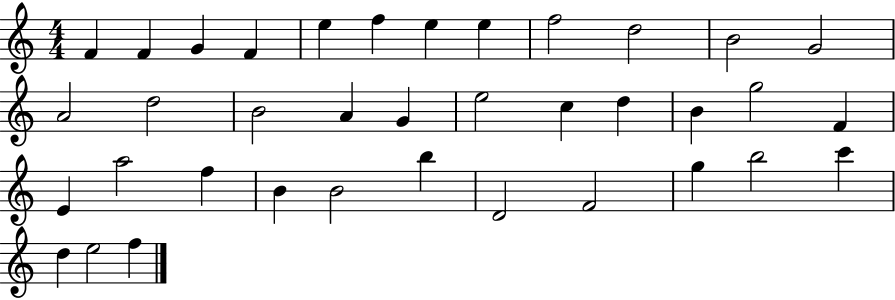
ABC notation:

X:1
T:
M:4/4
L:1/8
K:C
F2 F2 G2 F2 | e2 f2 e2 e2 | f4 d4 | B4 G4 |
A4 d4 | B4 A2 G2 | e4 c2 d2 | B2 g4 F2 |
E2 a4 f2 | B2 B4 b2 | D4 F4 | g2 b4 c'2 |
d2 e4 f2 |]